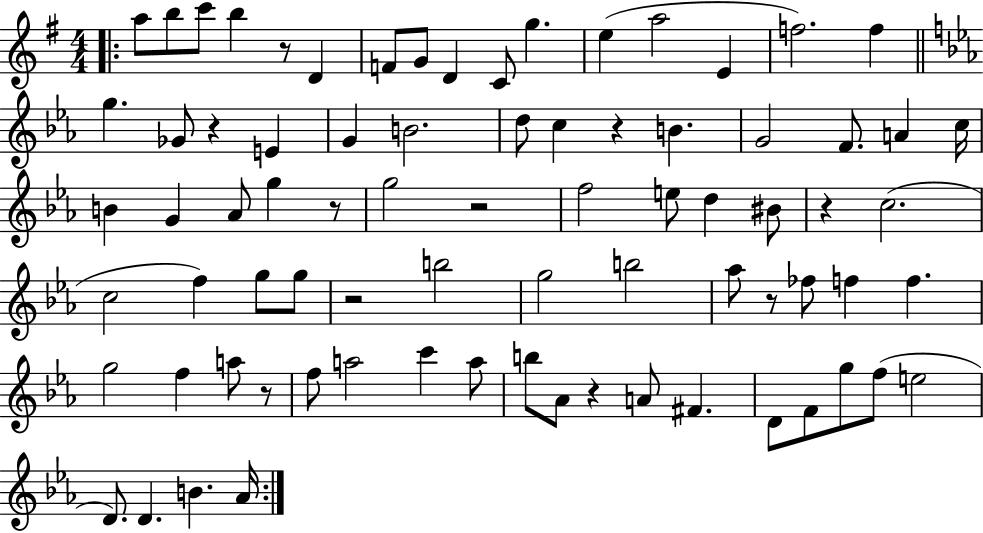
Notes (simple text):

A5/e B5/e C6/e B5/q R/e D4/q F4/e G4/e D4/q C4/e G5/q. E5/q A5/h E4/q F5/h. F5/q G5/q. Gb4/e R/q E4/q G4/q B4/h. D5/e C5/q R/q B4/q. G4/h F4/e. A4/q C5/s B4/q G4/q Ab4/e G5/q R/e G5/h R/h F5/h E5/e D5/q B#4/e R/q C5/h. C5/h F5/q G5/e G5/e R/h B5/h G5/h B5/h Ab5/e R/e Fb5/e F5/q F5/q. G5/h F5/q A5/e R/e F5/e A5/h C6/q A5/e B5/e Ab4/e R/q A4/e F#4/q. D4/e F4/e G5/e F5/e E5/h D4/e. D4/q. B4/q. Ab4/s